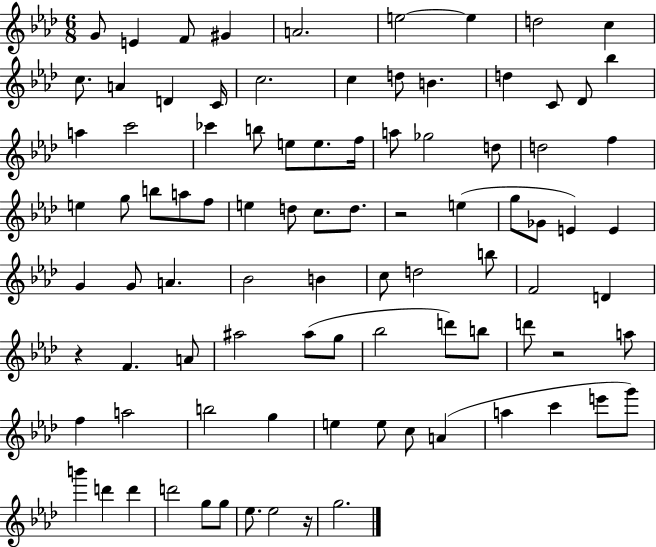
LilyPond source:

{
  \clef treble
  \numericTimeSignature
  \time 6/8
  \key aes \major
  g'8 e'4 f'8 gis'4 | a'2. | e''2~ e''4 | d''2 c''4 | \break c''8. a'4 d'4 c'16 | c''2. | c''4 d''8 b'4. | d''4 c'8 des'8 bes''4 | \break a''4 c'''2 | ces'''4 b''8 e''8 e''8. f''16 | a''8 ges''2 d''8 | d''2 f''4 | \break e''4 g''8 b''8 a''8 f''8 | e''4 d''8 c''8. d''8. | r2 e''4( | g''8 ges'8 e'4) e'4 | \break g'4 g'8 a'4. | bes'2 b'4 | c''8 d''2 b''8 | f'2 d'4 | \break r4 f'4. a'8 | ais''2 ais''8( g''8 | bes''2 d'''8) b''8 | d'''8 r2 a''8 | \break f''4 a''2 | b''2 g''4 | e''4 e''8 c''8 a'4( | a''4 c'''4 e'''8 g'''8) | \break b'''4 d'''4 d'''4 | d'''2 g''8 g''8 | ees''8. ees''2 r16 | g''2. | \break \bar "|."
}